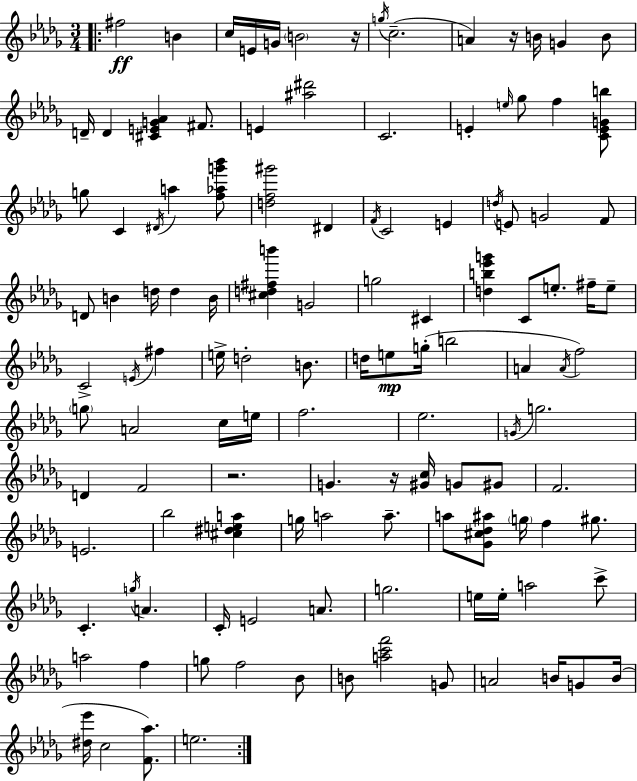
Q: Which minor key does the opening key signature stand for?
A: Bb minor